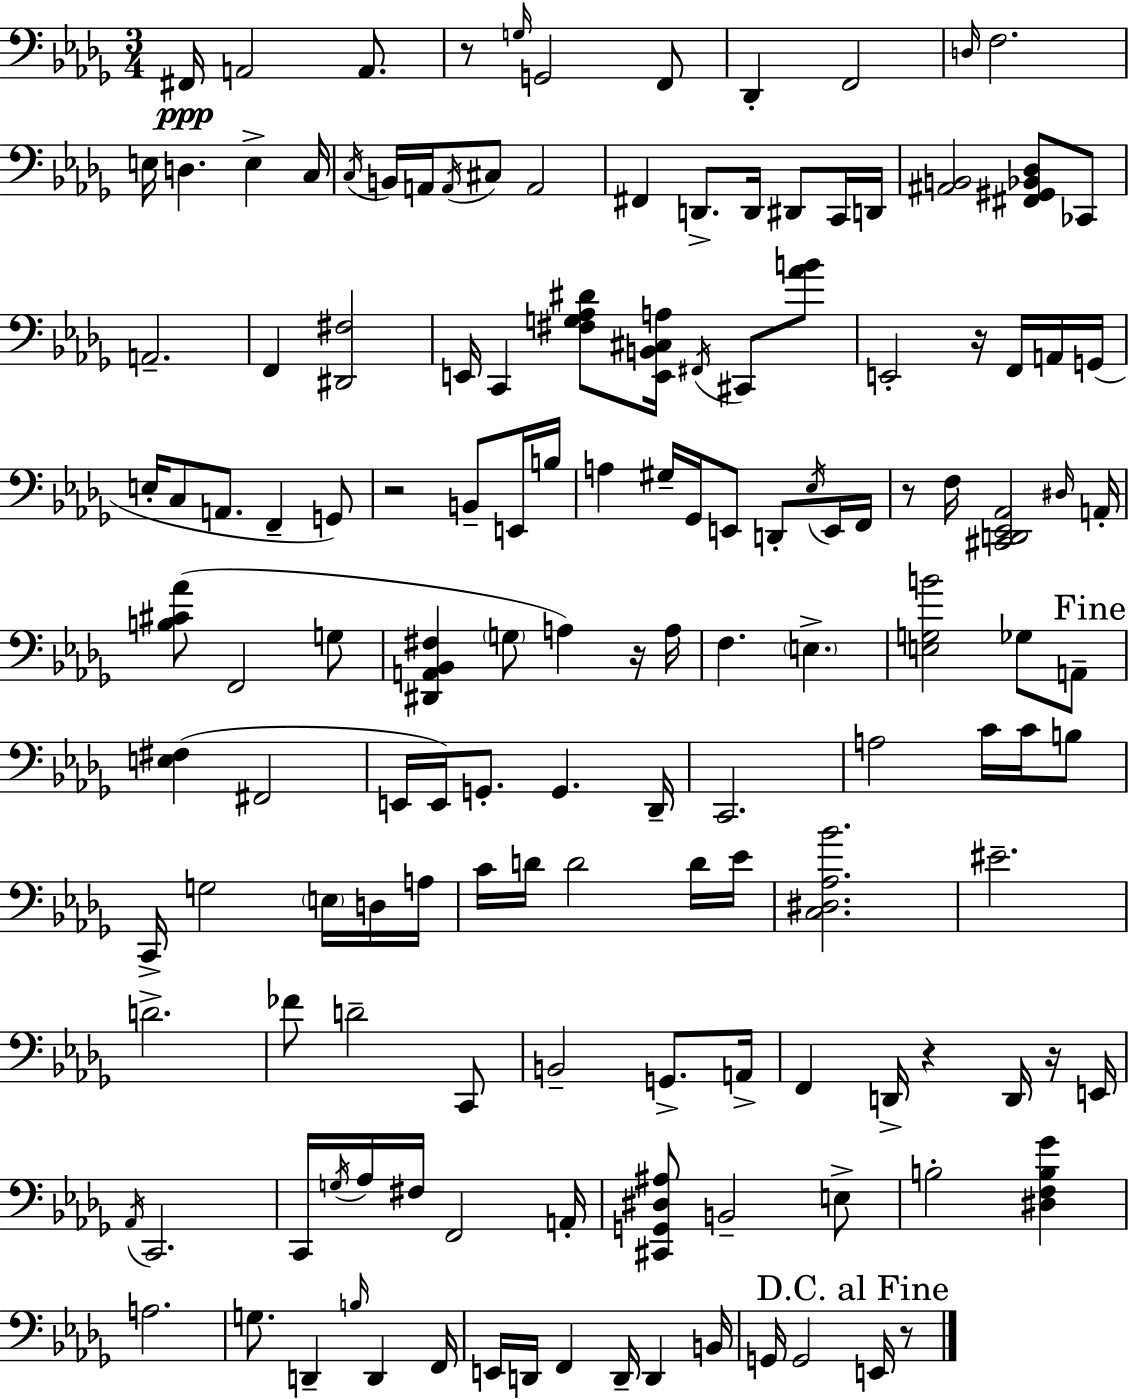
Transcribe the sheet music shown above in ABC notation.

X:1
T:
M:3/4
L:1/8
K:Bbm clef=bass
!ppp!^F,,/2 =A,,4 =A,,3/2 | z {=G,/2} =G,,4 F,, | .D,,2 F,,4 | {=D,/2} F,6 |
=E,/2 =D,3 !accent!=E,2 C,/2 | {/C,/2} =B,,/2 =A,,/2 {/=A,,/2} ^C, =A,,4 | ^F,,2 !accent!=D,,3/2 =D,,/2 ^D,, C,,/2 =D,,/2 | [^A,,=B,,]4 [^F,,^G,,_B,,D,] _C,, |
!tenuto!=A,,6 | F,,2 [^D,,^F,]4 | =E,,/2 C,,2 [^F,=G,A,^D] [=E,,=B,,^C,=A,]/2 {/^F,,/2} ^C,, [_A=B] | .=E,,4 z/2 F,,/2 =A,,/2 (=G,,/2 |
.=E,/2 C, =A,,3/2 !tenuto!F,,2 =G,,) | z4 !tenuto!=B,, =E,,/2 =B,/2 | =A,2 !tenuto!^G,/2 _G,,/2 =E,, .=D,, {/_E,/2} =E,,/2 F,,/2 | z F,/2 [^C,,=D,,E,,A,,]4 {^D,/2} .=A,,/2 |
([=B,^CA] F,,4 =G, | [^D,,=A,,B,,^F,]2 =G, =A,2) z/2 =A,/2 | F,3 !accent!=E,3 | [=E,=G,=B]4 _G, !tenuto!=A,, "^Fine"|
([=E,^F,]2 ^F,,4 | =E,,/2 =E,,/2) .=G,,3/2 =G,,3 !tenuto!D,,/2 | C,,6 | =A,4 C/2 C/2 =B, |
!accent!C,,/2 =G,4 =E,/2 =D,/2 =A,/2 | C/2 =D/2 =D4 =D/2 E/2 | [C,^D,A,B]6 | !tenuto!^E6 |
!accent!=D6 | _F !tenuto!=D4 C,, | !tenuto!=B,,4 !accent!=G,,3/2 !accent!=A,,/2 | F,,2 !accent!=D,,/2 z2 =D,,/2 z/2 =E,,/2 |
{/A,,/2} C,,6 | C,,/2 {/=G,/2} A,/2 ^F,/2 =F,,4 .=A,,/2 | [^C,,=G,,^D,^A,] !tenuto!=B,,4 !accent!=E, | .=B,4 [^D,F,=B,G]2 |
=A,6 | =G,3/2 !tenuto!=D,,2 {=B,/2} =D,,2 F,,/2 | =E,,/2 =D,,/2 F,,2 !tenuto!=D,,/2 =D,,2 =B,,/2 | =G,,/2 =G,,4 =E,,/2 z "^D.C. al Fine"|]